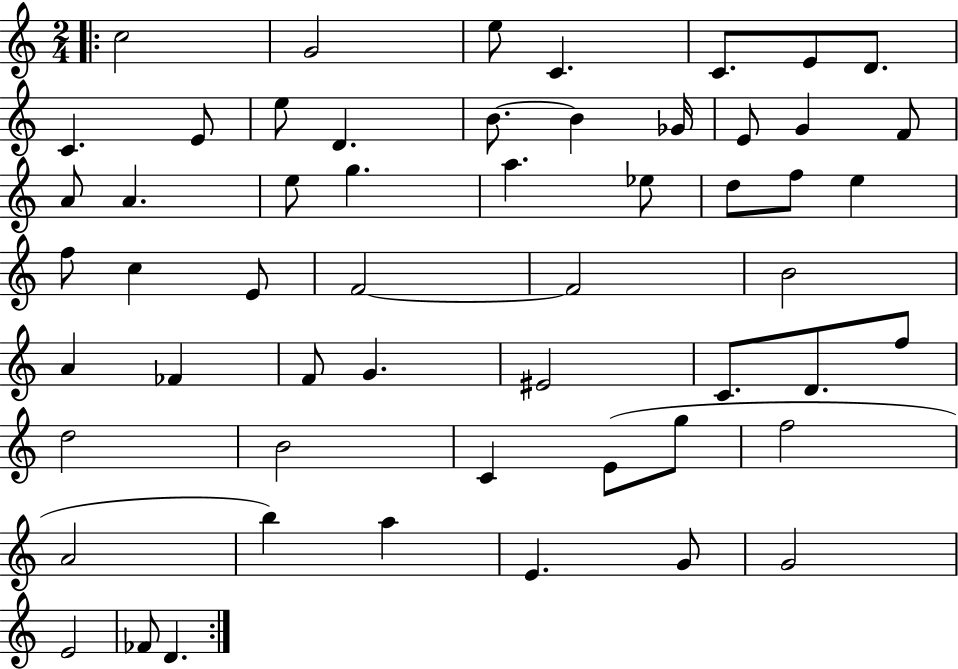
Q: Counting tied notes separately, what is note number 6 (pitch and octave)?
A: E4